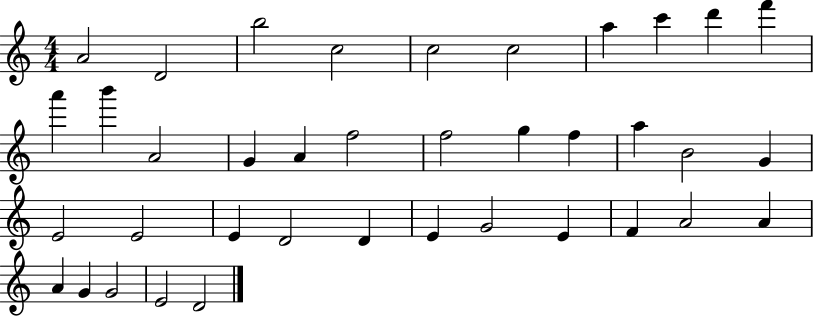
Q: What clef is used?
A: treble